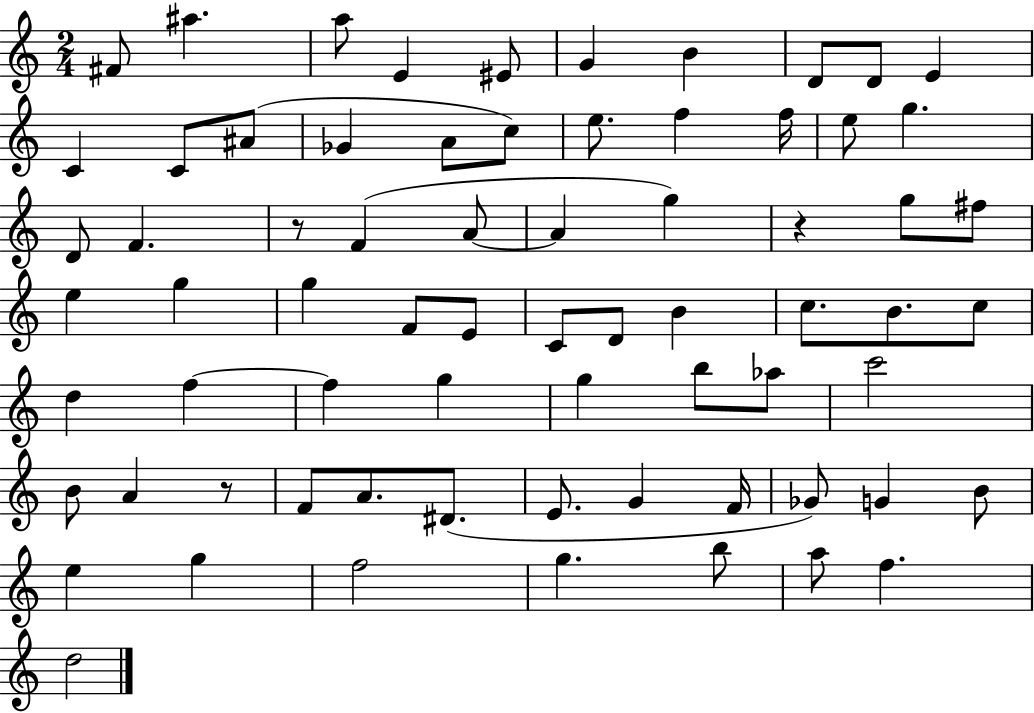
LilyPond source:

{
  \clef treble
  \numericTimeSignature
  \time 2/4
  \key c \major
  fis'8 ais''4. | a''8 e'4 eis'8 | g'4 b'4 | d'8 d'8 e'4 | \break c'4 c'8 ais'8( | ges'4 a'8 c''8) | e''8. f''4 f''16 | e''8 g''4. | \break d'8 f'4. | r8 f'4( a'8~ | a'4 g''4) | r4 g''8 fis''8 | \break e''4 g''4 | g''4 f'8 e'8 | c'8 d'8 b'4 | c''8. b'8. c''8 | \break d''4 f''4~ | f''4 g''4 | g''4 b''8 aes''8 | c'''2 | \break b'8 a'4 r8 | f'8 a'8. dis'8.( | e'8. g'4 f'16 | ges'8) g'4 b'8 | \break e''4 g''4 | f''2 | g''4. b''8 | a''8 f''4. | \break d''2 | \bar "|."
}